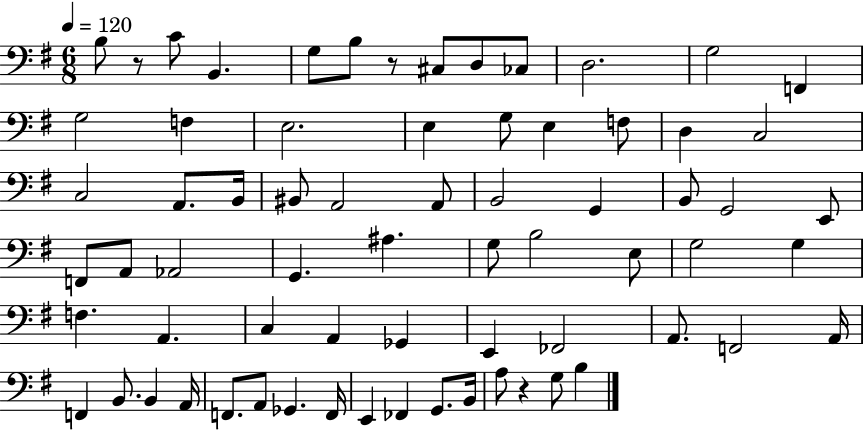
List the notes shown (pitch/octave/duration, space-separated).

B3/e R/e C4/e B2/q. G3/e B3/e R/e C#3/e D3/e Cb3/e D3/h. G3/h F2/q G3/h F3/q E3/h. E3/q G3/e E3/q F3/e D3/q C3/h C3/h A2/e. B2/s B#2/e A2/h A2/e B2/h G2/q B2/e G2/h E2/e F2/e A2/e Ab2/h G2/q. A#3/q. G3/e B3/h E3/e G3/h G3/q F3/q. A2/q. C3/q A2/q Gb2/q E2/q Fb2/h A2/e. F2/h A2/s F2/q B2/e. B2/q A2/s F2/e. A2/e Gb2/q. F2/s E2/q Fb2/q G2/e. B2/s A3/e R/q G3/e B3/q